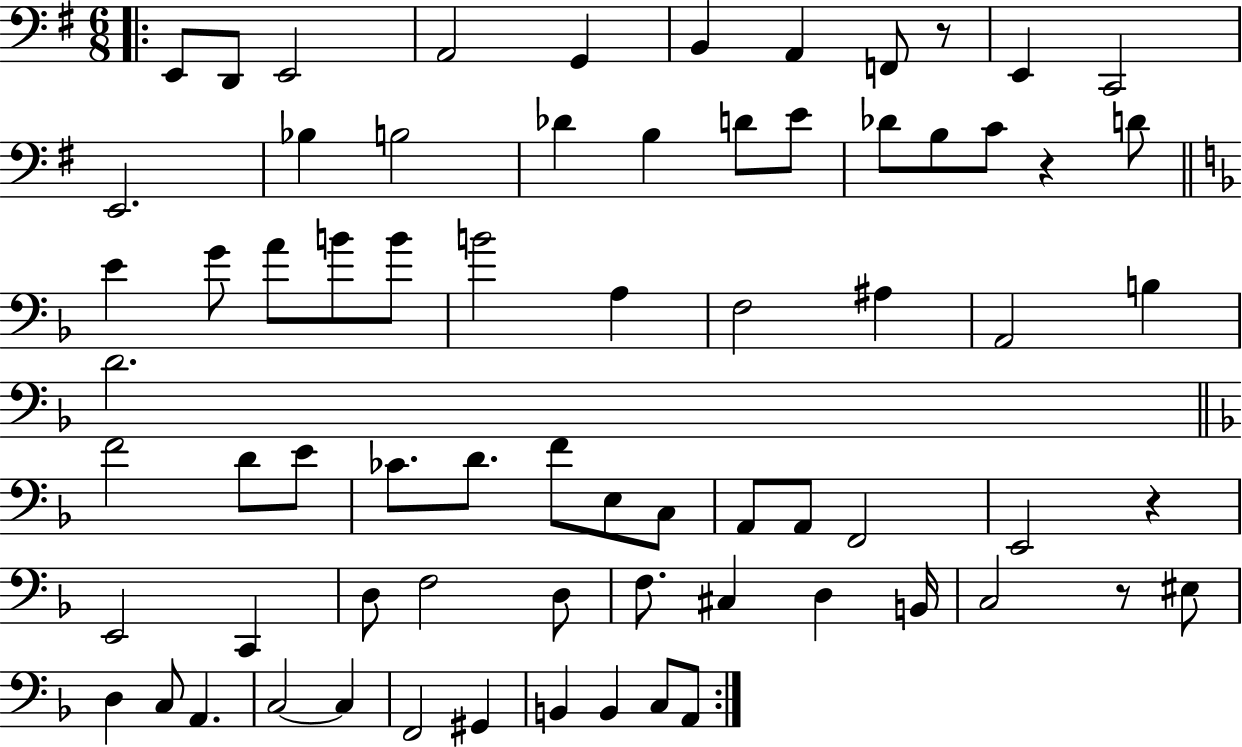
{
  \clef bass
  \numericTimeSignature
  \time 6/8
  \key g \major
  \repeat volta 2 { \bar ".|:" e,8 d,8 e,2 | a,2 g,4 | b,4 a,4 f,8 r8 | e,4 c,2 | \break e,2. | bes4 b2 | des'4 b4 d'8 e'8 | des'8 b8 c'8 r4 d'8 | \break \bar "||" \break \key d \minor e'4 g'8 a'8 b'8 b'8 | b'2 a4 | f2 ais4 | a,2 b4 | \break d'2. | \bar "||" \break \key f \major f'2 d'8 e'8 | ces'8. d'8. f'8 e8 c8 | a,8 a,8 f,2 | e,2 r4 | \break e,2 c,4 | d8 f2 d8 | f8. cis4 d4 b,16 | c2 r8 eis8 | \break d4 c8 a,4. | c2~ c4 | f,2 gis,4 | b,4 b,4 c8 a,8 | \break }
}